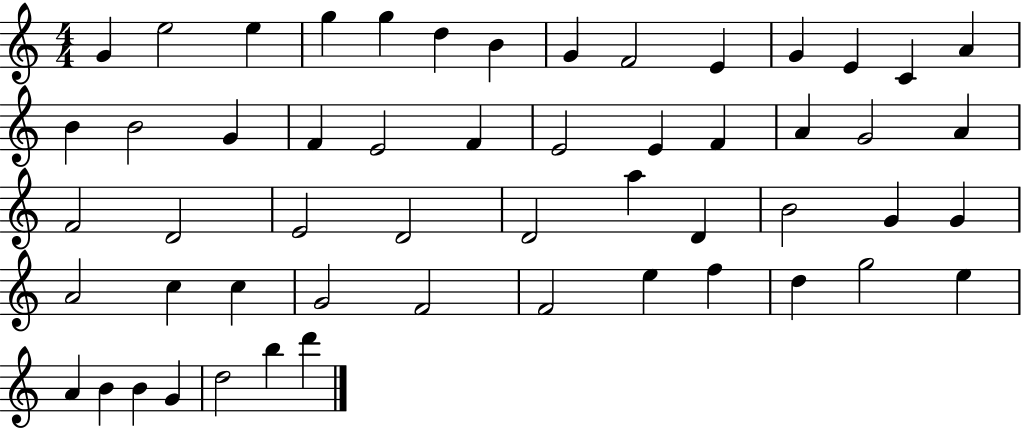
{
  \clef treble
  \numericTimeSignature
  \time 4/4
  \key c \major
  g'4 e''2 e''4 | g''4 g''4 d''4 b'4 | g'4 f'2 e'4 | g'4 e'4 c'4 a'4 | \break b'4 b'2 g'4 | f'4 e'2 f'4 | e'2 e'4 f'4 | a'4 g'2 a'4 | \break f'2 d'2 | e'2 d'2 | d'2 a''4 d'4 | b'2 g'4 g'4 | \break a'2 c''4 c''4 | g'2 f'2 | f'2 e''4 f''4 | d''4 g''2 e''4 | \break a'4 b'4 b'4 g'4 | d''2 b''4 d'''4 | \bar "|."
}